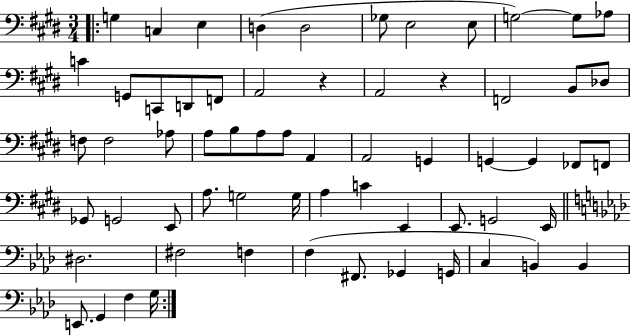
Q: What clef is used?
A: bass